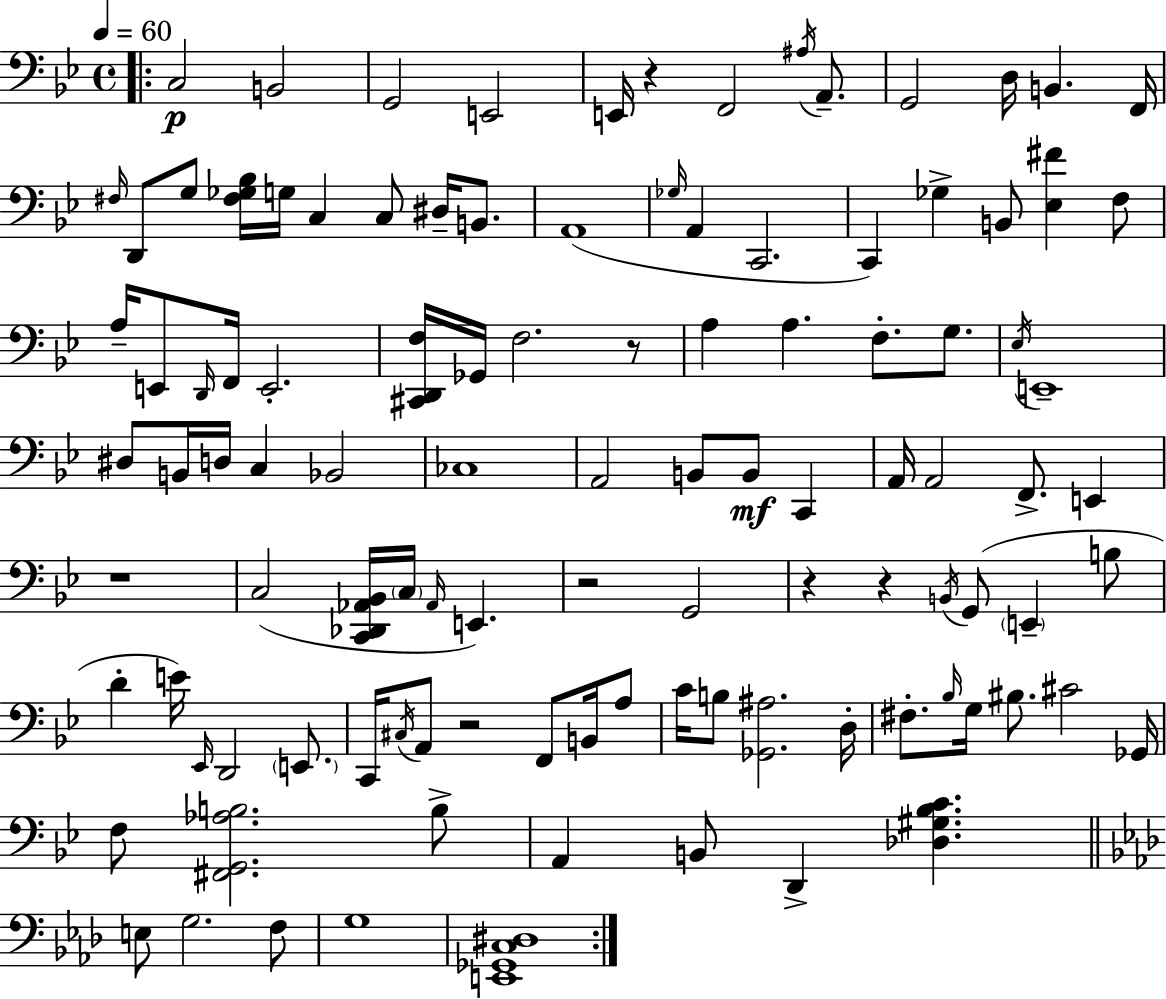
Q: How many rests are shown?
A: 7